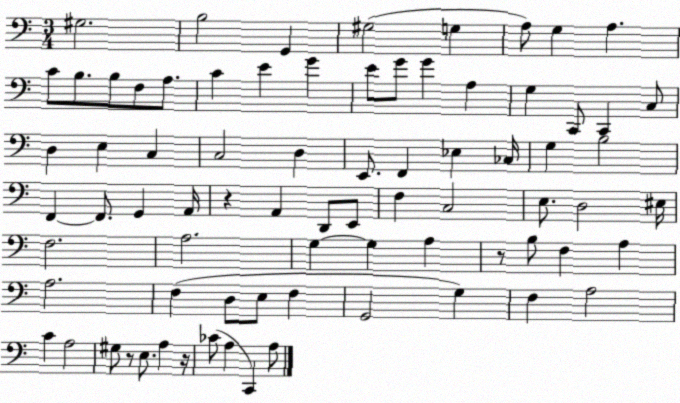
X:1
T:
M:3/4
L:1/8
K:C clef=bass
^G,6 | B,4 G,,2 | (^G,4 =G,2 | A,) G,2 A,3 |
C B,3/2 B, F, A,3/2 | C2 E2 G2 | E G G2 A,2 | G,2 C,, C,,2 C, |
D,2 E,2 C,2 | C,4 D,2 | E,,3/2 F,,2 _E,2 _C,/2 | G,2 B,4 |
F,,2- F,,3/2 G,,2 A,,/2 | z2 A,,2 D,, E,, | F,2 C,4 | E,3/2 D,4 ^E,/2 |
F,6 | A,6 | G,2- G,2 A,2 | z B, F,2 A,2 |
A,6 | (F,2 D, E, F,2 | G,,4 G,2) | F,2 A,4 |
C2 A,4 | ^G, z E,3/2 A,2 z/2 | (_C A,2 =C,,2) A, |]